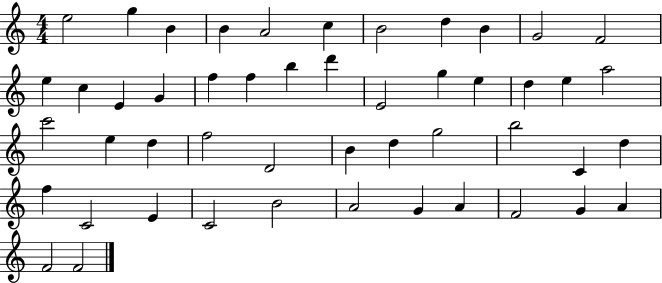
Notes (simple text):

E5/h G5/q B4/q B4/q A4/h C5/q B4/h D5/q B4/q G4/h F4/h E5/q C5/q E4/q G4/q F5/q F5/q B5/q D6/q E4/h G5/q E5/q D5/q E5/q A5/h C6/h E5/q D5/q F5/h D4/h B4/q D5/q G5/h B5/h C4/q D5/q F5/q C4/h E4/q C4/h B4/h A4/h G4/q A4/q F4/h G4/q A4/q F4/h F4/h